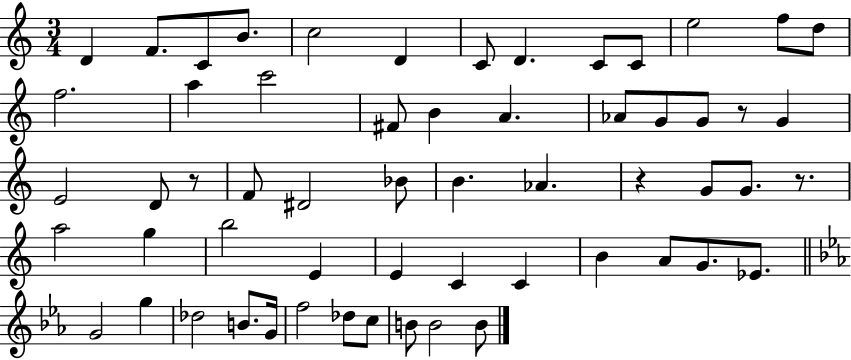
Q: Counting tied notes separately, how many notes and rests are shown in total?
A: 58